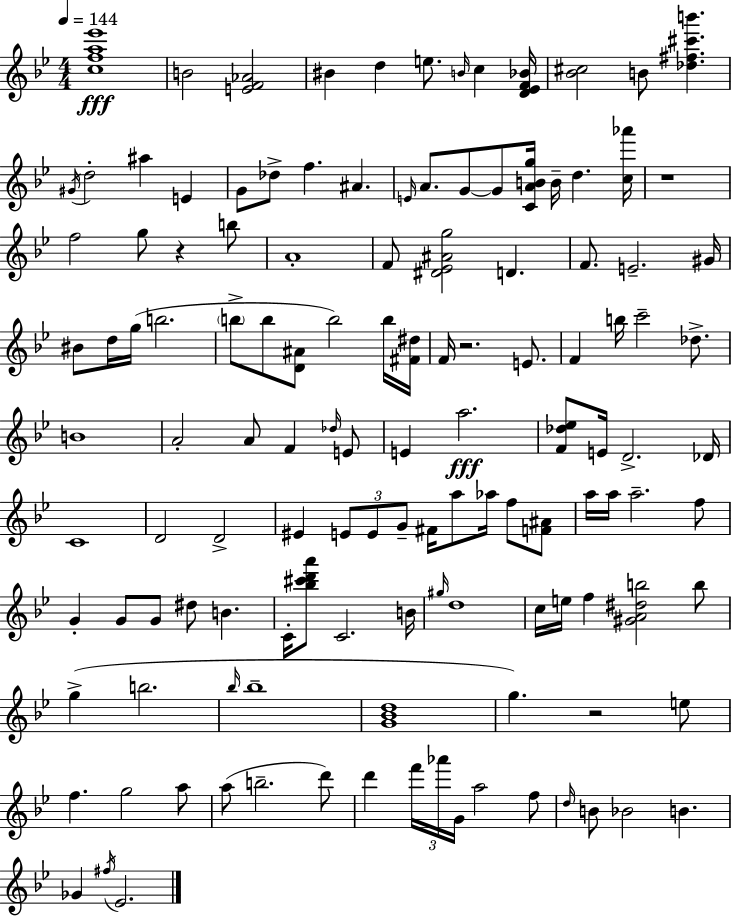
{
  \clef treble
  \numericTimeSignature
  \time 4/4
  \key bes \major
  \tempo 4 = 144
  <c'' f'' a'' ees'''>1\fff | b'2 <e' f' aes'>2 | bis'4 d''4 e''8. \grace { b'16 } c''4 <d' ees' f' bes'>16 | <bes' cis''>2 b'8 <des'' fis'' cis''' b'''>4. | \break \acciaccatura { gis'16 } d''2-. ais''4 e'4 | g'8 des''8-> f''4. ais'4. | \grace { e'16 } a'8. g'8~ g'8 <c' a' b' g''>16 b'16-- d''4. <c'' aes'''>16 | r1 | \break f''2 g''8 r4 b''8 | a'1-. | f'8 <dis' ees' ais' g''>2 d'4. | f'8. e'2.-- gis'16 | \break bis'8 d''16 g''16( b''2. | \parenthesize b''8-> b''8 <d' ais'>8 b''2) b''16 <fis' dis''>16 | f'16 r2. e'8. | f'4 b''16 c'''2-- des''8.-> | \break b'1 | a'2-. a'8 f'4 \grace { des''16 } e'8 | e'4 a''2.\fff | <f' des'' ees''>8 e'16 d'2.-> des'16 | \break c'1 | d'2 d'2-> | eis'4 \tuplet 3/2 { e'8 e'8 g'8-- } fis'16 a''8 aes''16 f''8 <f' ais'>8 | a''16 a''16 a''2.-- f''8 | \break g'4-. g'8 g'8 dis''8 b'4. | c'16-. <bes'' cis''' d''' a'''>8 c'2. b'16 | \grace { gis''16 } d''1 | c''16 e''16 f''4 <gis' a' dis'' b''>2 b''8 | \break g''4->( b''2. | \grace { bes''16 } bes''1-- | <g' bes' d''>1 | g''4.) r2 e''8 | \break f''4. g''2 a''8 | a''8( b''2.-- d'''8) | d'''4 \tuplet 3/2 { f'''16 aes'''16 g'16 } a''2 f''8 | \grace { d''16 } b'8 bes'2 b'4. | \break ges'4 \acciaccatura { fis''16 } ees'2. | \bar "|."
}